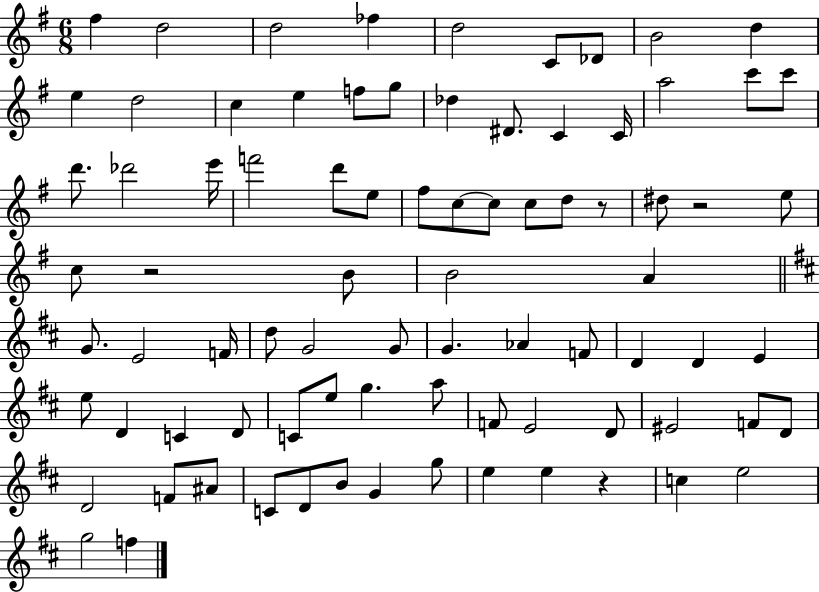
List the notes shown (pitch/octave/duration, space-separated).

F#5/q D5/h D5/h Fb5/q D5/h C4/e Db4/e B4/h D5/q E5/q D5/h C5/q E5/q F5/e G5/e Db5/q D#4/e. C4/q C4/s A5/h C6/e C6/e D6/e. Db6/h E6/s F6/h D6/e E5/e F#5/e C5/e C5/e C5/e D5/e R/e D#5/e R/h E5/e C5/e R/h B4/e B4/h A4/q G4/e. E4/h F4/s D5/e G4/h G4/e G4/q. Ab4/q F4/e D4/q D4/q E4/q E5/e D4/q C4/q D4/e C4/e E5/e G5/q. A5/e F4/e E4/h D4/e E#4/h F4/e D4/e D4/h F4/e A#4/e C4/e D4/e B4/e G4/q G5/e E5/q E5/q R/q C5/q E5/h G5/h F5/q